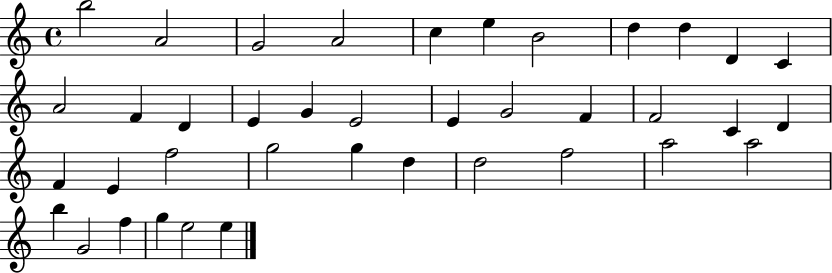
B5/h A4/h G4/h A4/h C5/q E5/q B4/h D5/q D5/q D4/q C4/q A4/h F4/q D4/q E4/q G4/q E4/h E4/q G4/h F4/q F4/h C4/q D4/q F4/q E4/q F5/h G5/h G5/q D5/q D5/h F5/h A5/h A5/h B5/q G4/h F5/q G5/q E5/h E5/q